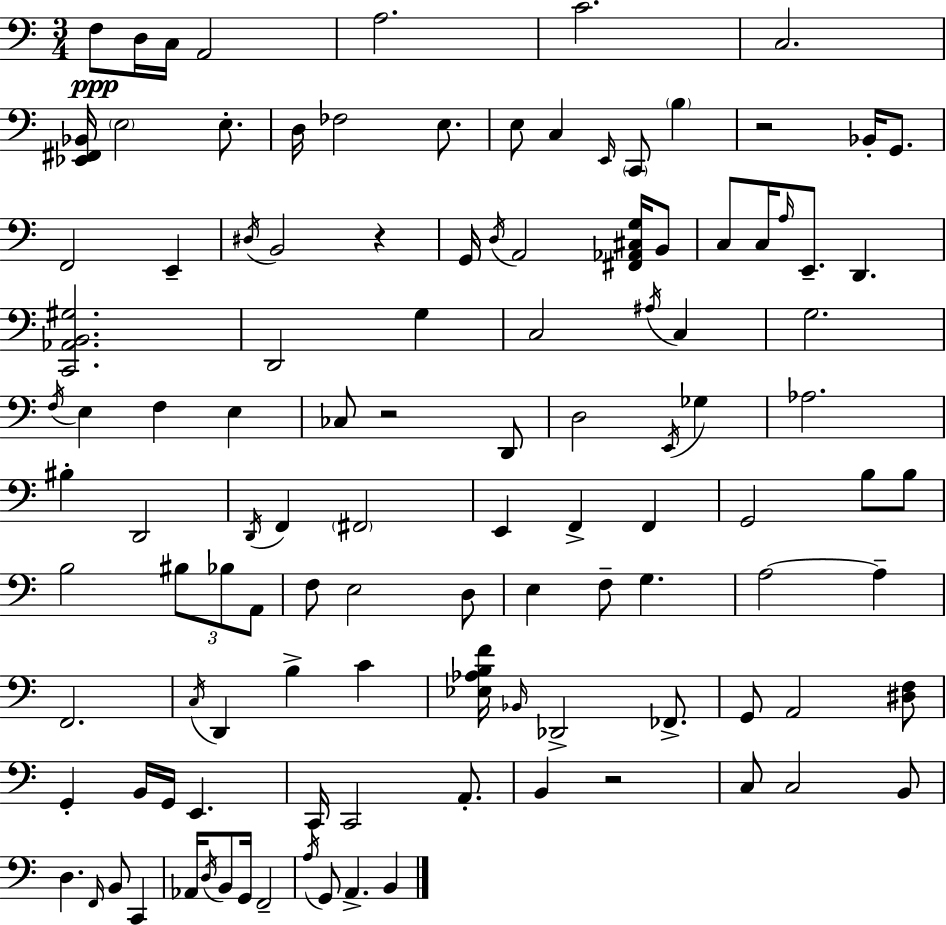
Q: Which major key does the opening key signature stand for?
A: C major